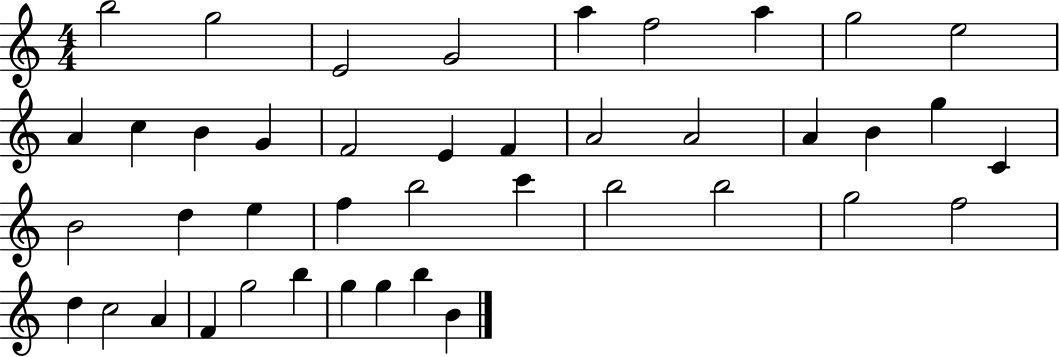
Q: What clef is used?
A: treble